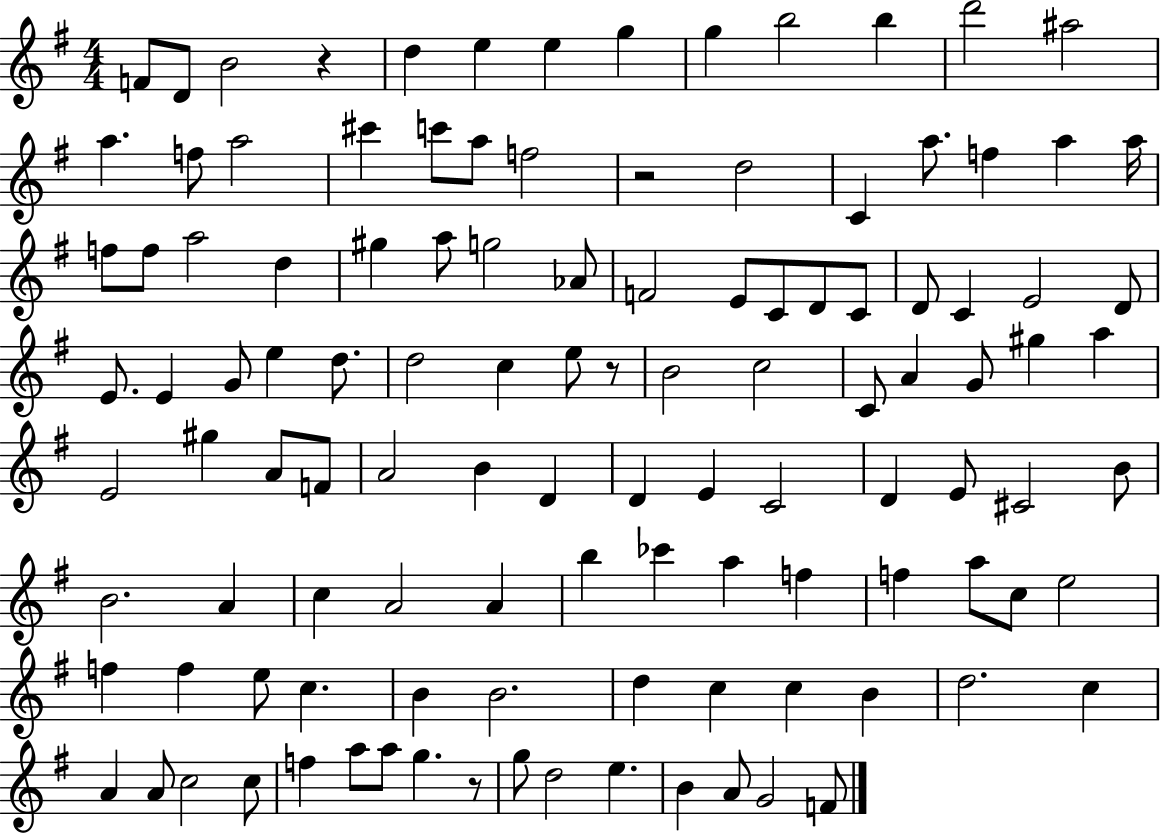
X:1
T:
M:4/4
L:1/8
K:G
=F D B4 z2 | d2 e2 e2 g2 | g2 b4 b2 | d'4 ^a4 |
a3 =f a4 | ^c'2 =c' a =f4 | z4 d4 | C2 a3/2 =f2 a2 a/2 |
=f =f a4 d2 | ^g2 a =g4 _A | =F4 E C D C | D C2 E4 D |
E3/2 E2 G e2 d3/2 | d4 c2 e z | B4 c4 | C A2 G ^g2 a2 |
E4 ^g2 A =F | A4 B2 D2 | D2 E2 C4 | D2 E ^C4 B |
B6 A2 | c2 A4 A2 | b2 _c'2 a2 =f2 | =f2 a c e4 |
=f2 =f2 e c3 | B2 B6 | d2 c2 c2 B2 | d6 c2 |
A2 A c4 c | =f2 a a g3 z | g d4 e3 | B2 A G4 =F |]